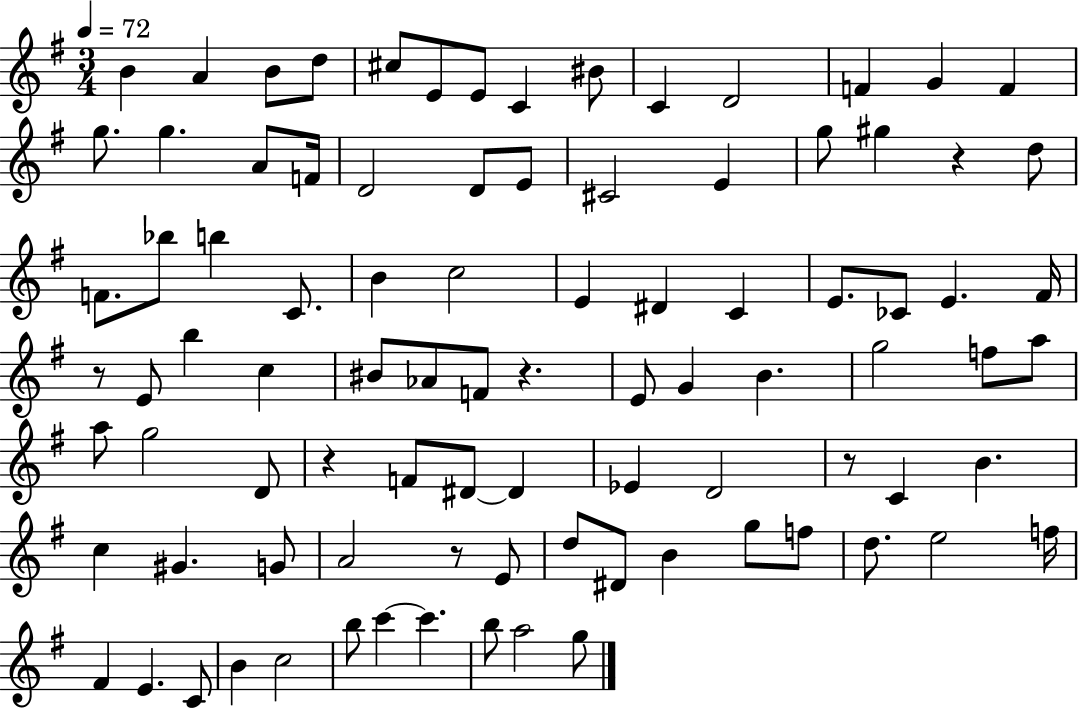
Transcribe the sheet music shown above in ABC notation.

X:1
T:
M:3/4
L:1/8
Q:1/4=72
K:G
B2 A2 B d | ^c E E =C2 ^B | C2 D4 | =F2 G2 =F2 |
g3/2 g3 A =F/2 | D4 D E | ^C4 E2 | g ^g2 z2 d |
=F3/2 _b =b2 C3/2 | B2 c4 | E2 ^D2 C2 | E3/2 _C E3 F/2 |
z E b2 c2 | ^B _A =F z3 | E G2 B3 | g4 =f a |
a g4 D | z2 =F ^D- ^D2 | _E2 D4 | z C2 B3 |
c2 ^G3 =G | A4 z E | d ^D B2 g =f | d3/2 e4 =f/2 |
F2 E3 C | B2 c4 | b c'2- c'3 | b a4 g |]